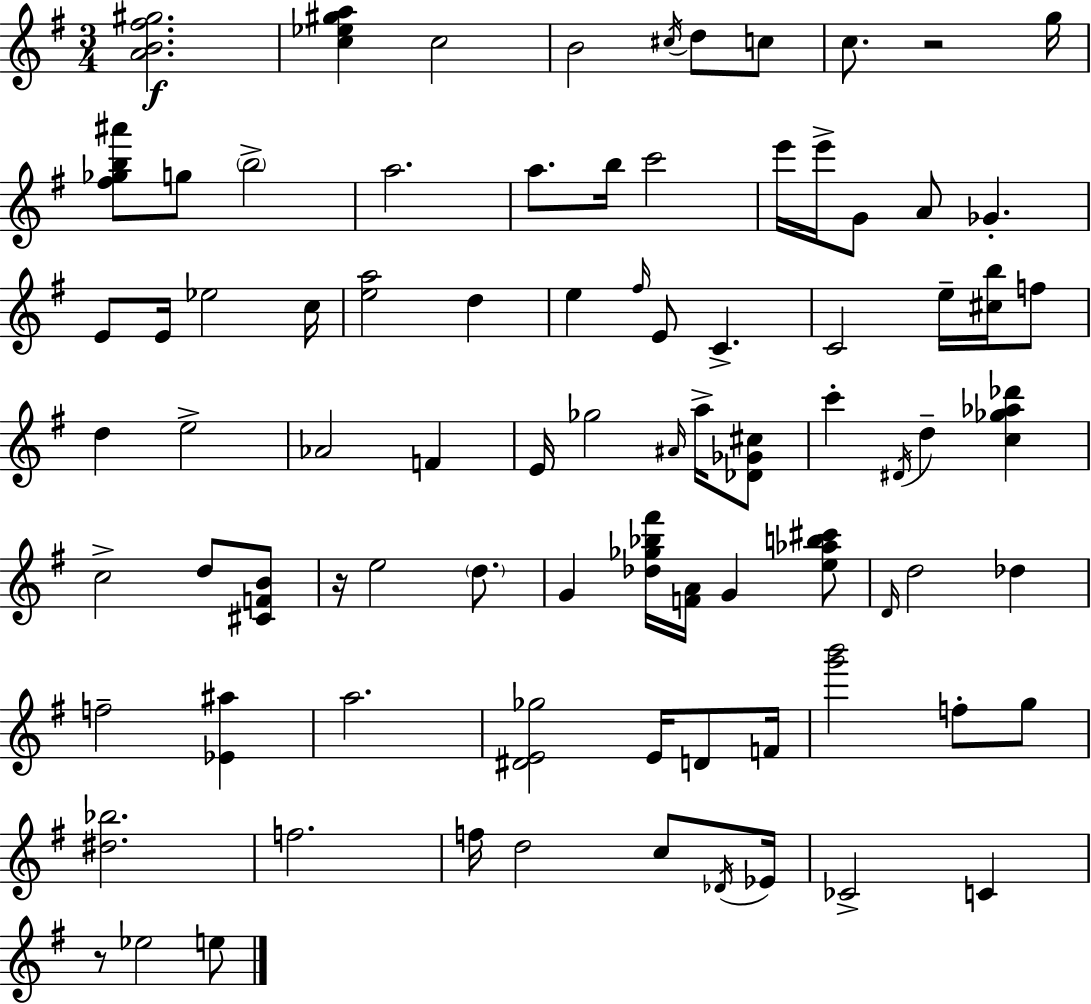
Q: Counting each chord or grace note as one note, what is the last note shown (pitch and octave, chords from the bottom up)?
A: E5